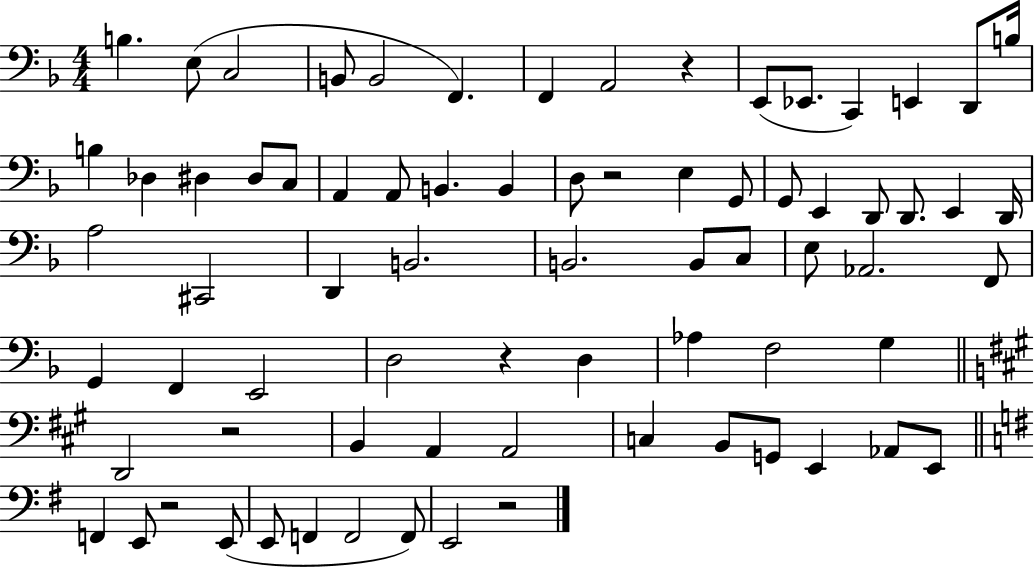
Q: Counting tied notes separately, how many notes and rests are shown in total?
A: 74